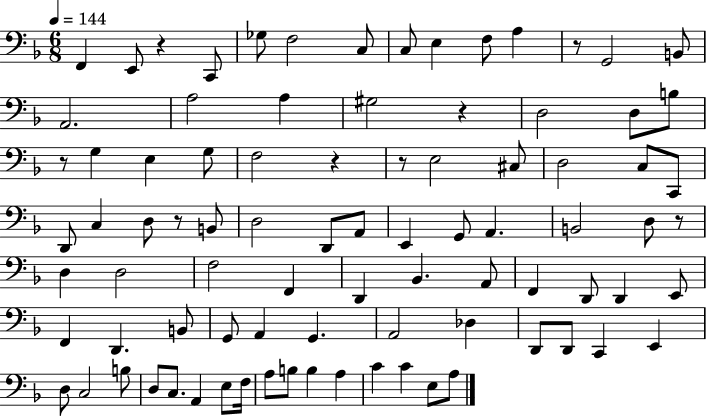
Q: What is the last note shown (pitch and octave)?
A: A3